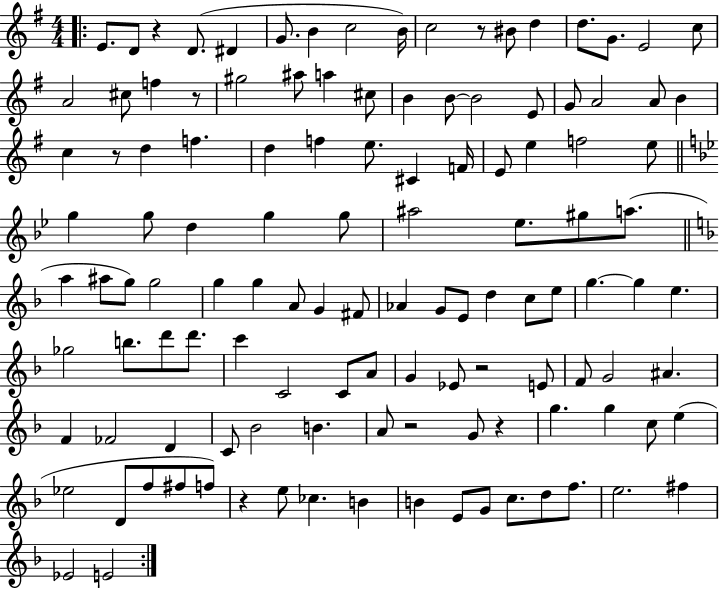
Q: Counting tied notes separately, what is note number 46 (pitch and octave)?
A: G5